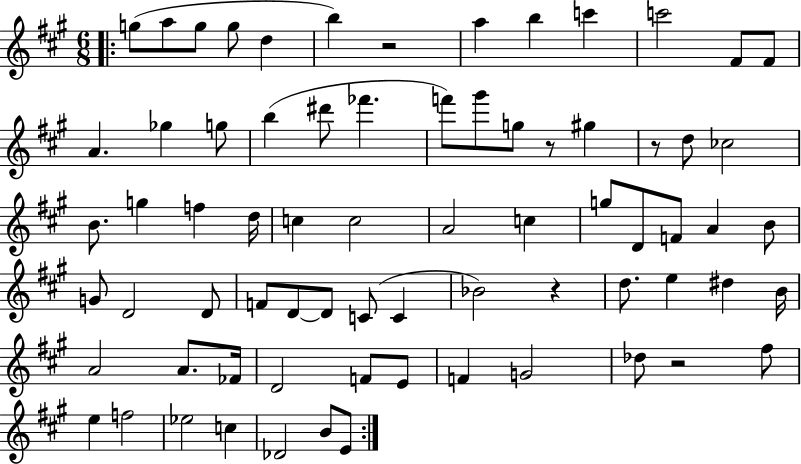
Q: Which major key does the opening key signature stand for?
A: A major